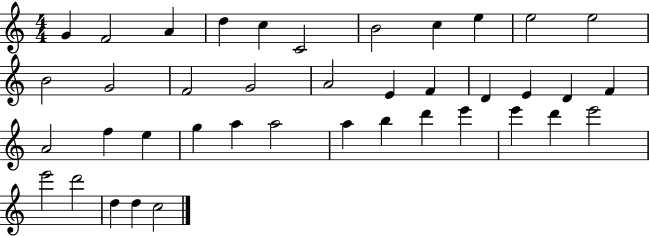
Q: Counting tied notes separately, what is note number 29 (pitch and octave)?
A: A5